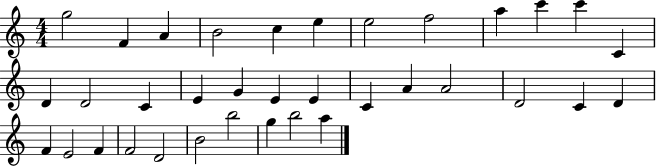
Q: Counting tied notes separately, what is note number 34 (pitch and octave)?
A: B5